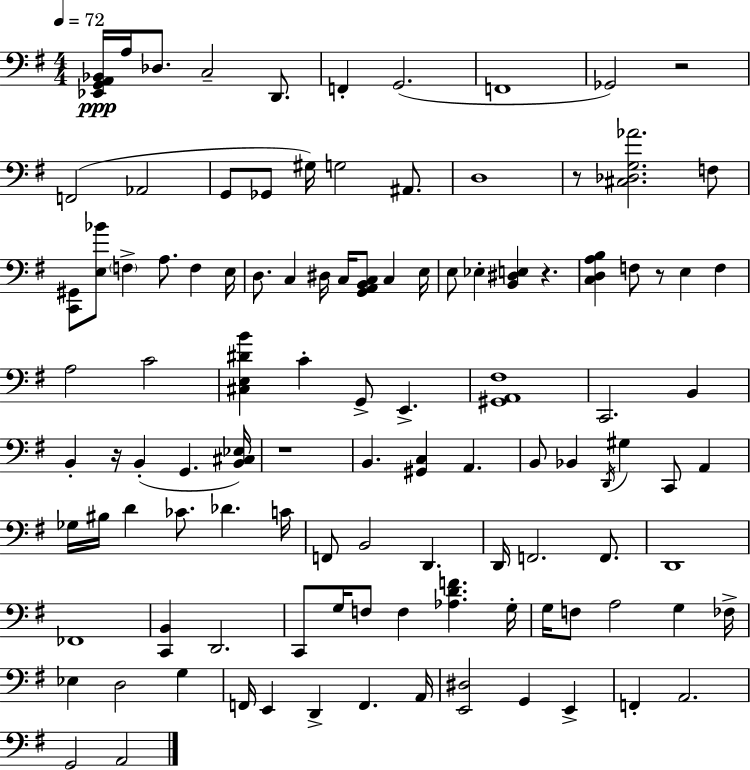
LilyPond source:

{
  \clef bass
  \numericTimeSignature
  \time 4/4
  \key g \major
  \tempo 4 = 72
  <ees, g, a, bes,>16\ppp a16 des8. c2-- d,8. | f,4-. g,2.( | f,1 | ges,2) r2 | \break f,2( aes,2 | g,8 ges,8 gis16) g2 ais,8. | d1 | r8 <cis des g aes'>2. f8 | \break <c, gis,>8 <e bes'>8 \parenthesize f4-> a8. f4 e16 | d8. c4 dis16 c16 <g, a, b, c>8 c4 e16 | e8 ees4-. <b, dis e>4 r4. | <c d a b>4 f8 r8 e4 f4 | \break a2 c'2 | <cis e dis' b'>4 c'4-. g,8-> e,4.-> | <gis, a, fis>1 | c,2. b,4 | \break b,4-. r16 b,4-.( g,4. <b, cis ees>16) | r1 | b,4. <gis, c>4 a,4. | b,8 bes,4 \acciaccatura { d,16 } gis4 c,8 a,4 | \break ges16 bis16 d'4 ces'8. des'4. c'16 | f,8 b,2 d,4. | d,16 f,2. f,8. | d,1 | \break fes,1 | <c, b,>4 d,2. | c,8 g16 f8 f4 <aes d' f'>4. g16-. | g16 f8 a2 g4 fes16-> | \break ees4 d2 g4 | f,16 e,4 d,4-> f,4. a,16 | <e, dis>2 g,4 e,4-> | f,4-. a,2. | \break g,2 a,2 | \bar "|."
}